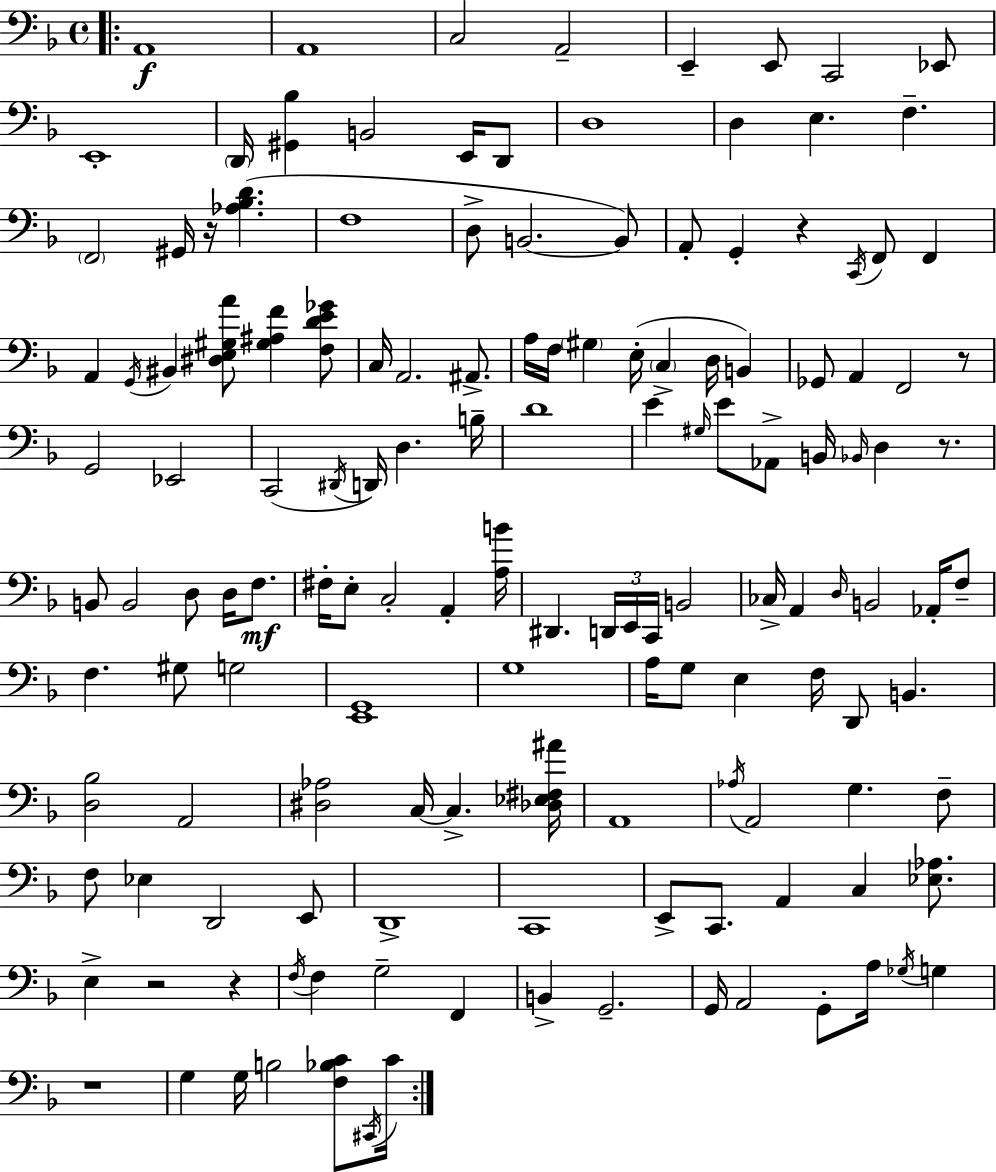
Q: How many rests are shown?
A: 7